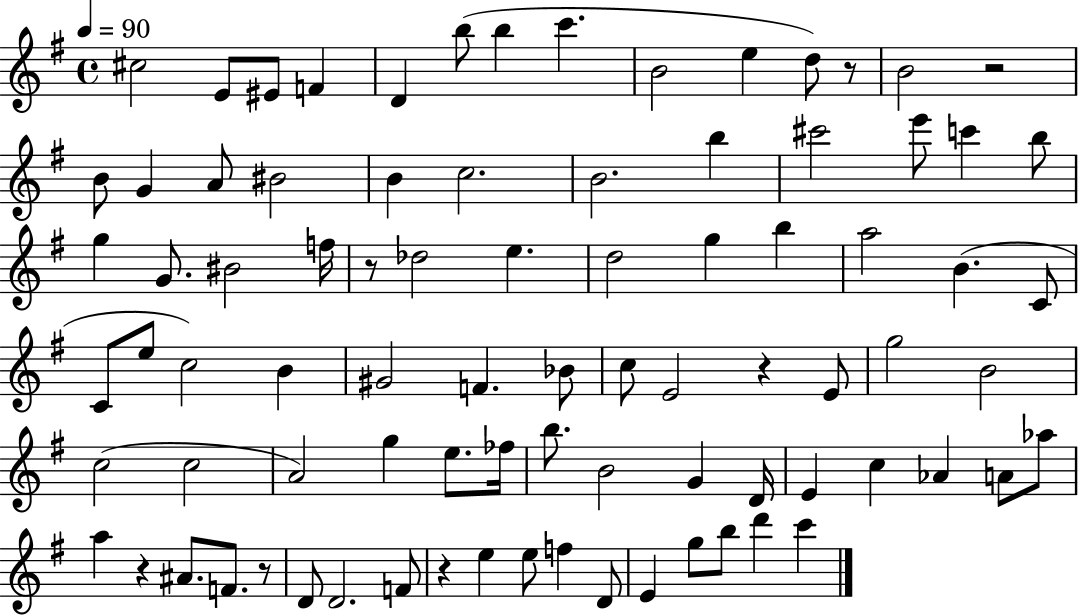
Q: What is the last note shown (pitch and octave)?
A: C6